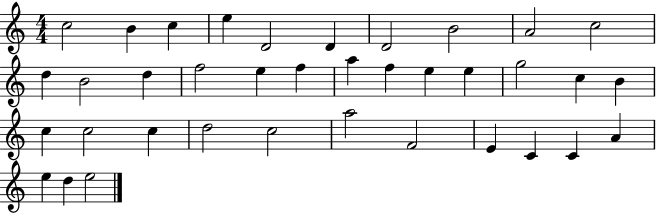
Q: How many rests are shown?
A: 0